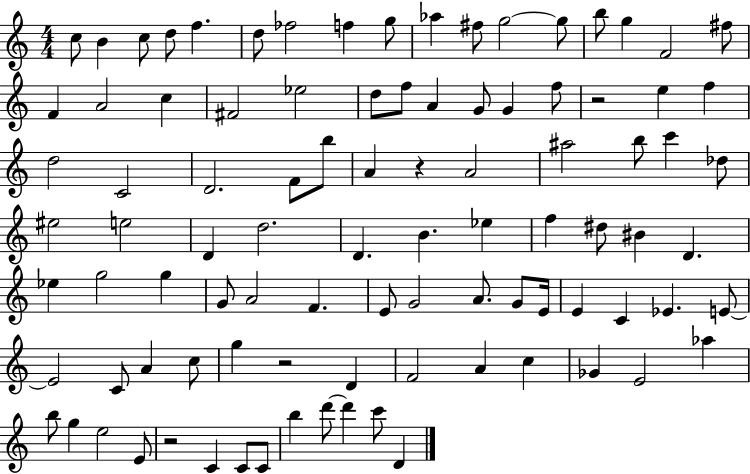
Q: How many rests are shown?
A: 4